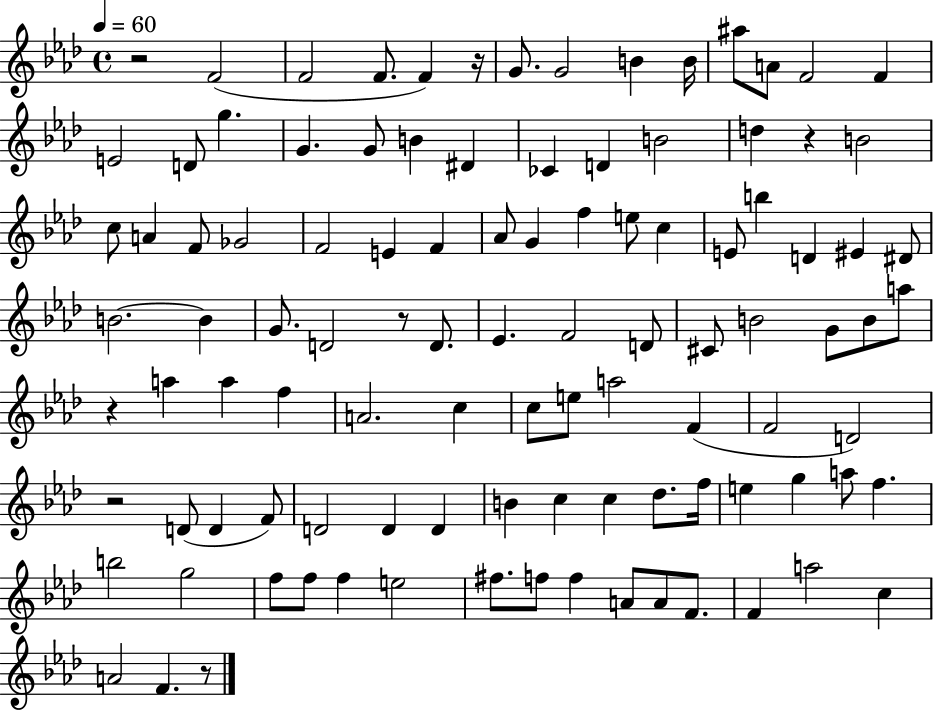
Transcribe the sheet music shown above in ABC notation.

X:1
T:
M:C
L:1/8
Q:1/4=60
K:Ab
z4 (F4 | F4 F3/2 F2) z/2 | G3/2 G4 =B2 =B/2 | ^a =A F4 F2 |
=E4 =D g3 | G3 G =B2 ^D2 | _C2 =D2 =B4 | =d2 z2 =B4 |
c =A2 F _G4 | F4 =E2 F2 | A G2 f2 =e c2 | =E =b2 =D2 ^E2 ^D |
=B6- =B2 | G3/2 =D4 z =D3/2 | E3 F4 =D | ^C =B4 G =B =a |
z2 =a2 =a2 f2 | =A6 c2 | c =e =a4 (F2 | F4 =D4) |
z4 (=D =D2 F) | =D4 =D2 =D2 | =B2 c2 c2 d3/2 f/2 | =e2 g2 =a f3 |
=b4 g4 | f f f2 =e4 | ^f3/2 =f =f2 =A =A =F3/2 | F2 =a4 c2 |
=A4 F3 z |]